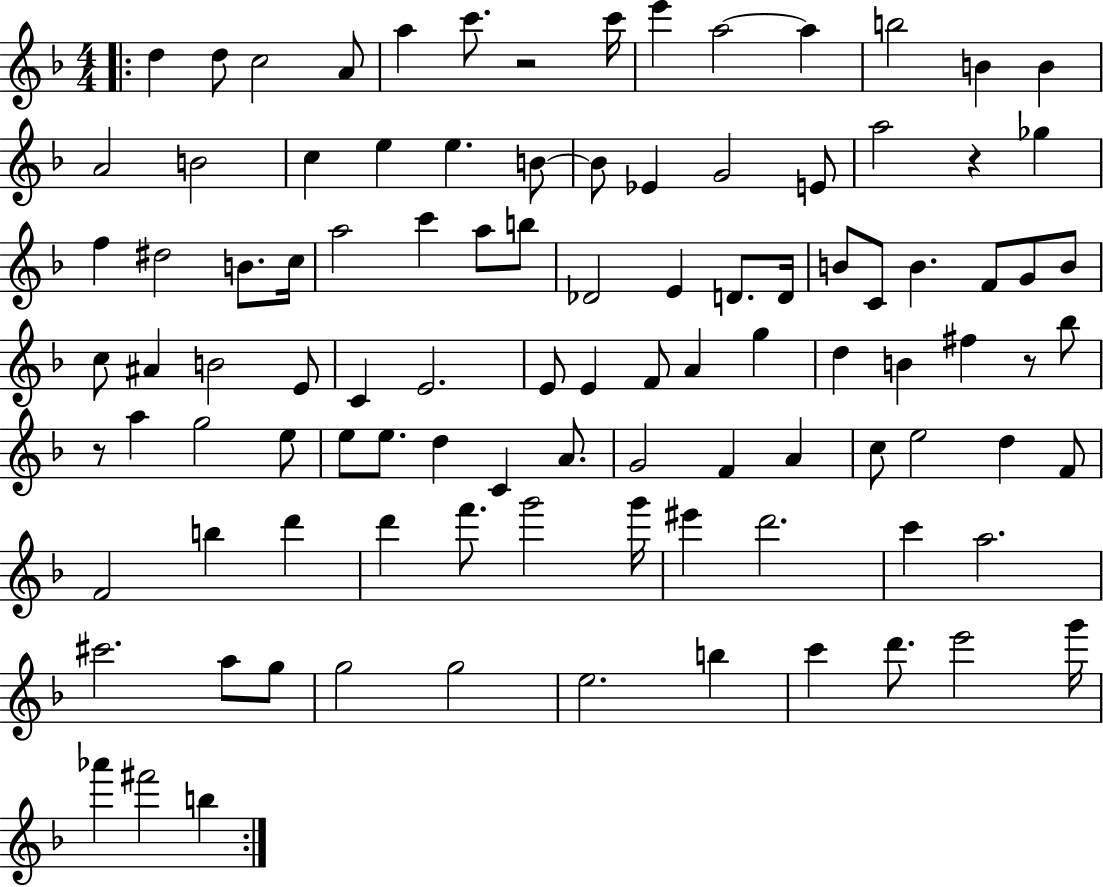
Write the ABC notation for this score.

X:1
T:
M:4/4
L:1/8
K:F
|: d2 d c4 A | a2 c'3/2 z4 c'/2 | e'2 a4- a2 | =b4 =B2 =B2 |
A4 =B4 | c2 e2 e3 =B- | =B _E2 G4 =E | a4 z2 _g2 |
f2 ^d4 =B3/2 c/2 | a4 c'2 a =b | _D4 E2 =D3/2 =D/2 | =B C =B3 F G =B |
c ^A2 =B4 E | C2 E6 | E E2 F A2 g2 | d2 =B2 ^f2 z _b |
z a2 g4 e | e e3/2 d2 C2 A3/2 | G4 F2 A2 | c e4 d2 F |
F4 =b2 d'2 | d'2 f'3/2 g'4 g'/2 | ^e'2 d'6 | c'2 a6 |
^c'6 a g | g4 g4 | e6 =b2 | c'2 d'3/2 e'4 g'/2 |
_a'2 ^f'4 =b2 :|